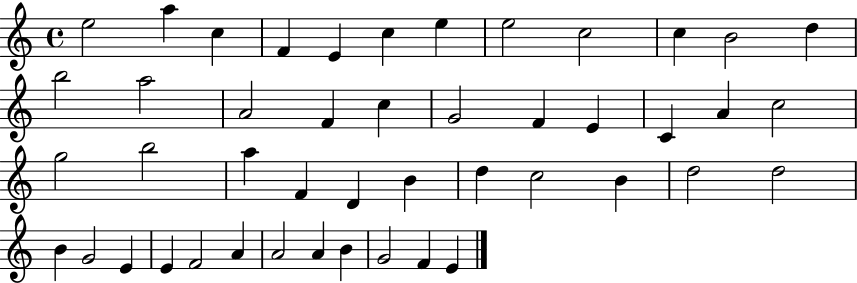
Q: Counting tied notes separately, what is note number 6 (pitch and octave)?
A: C5